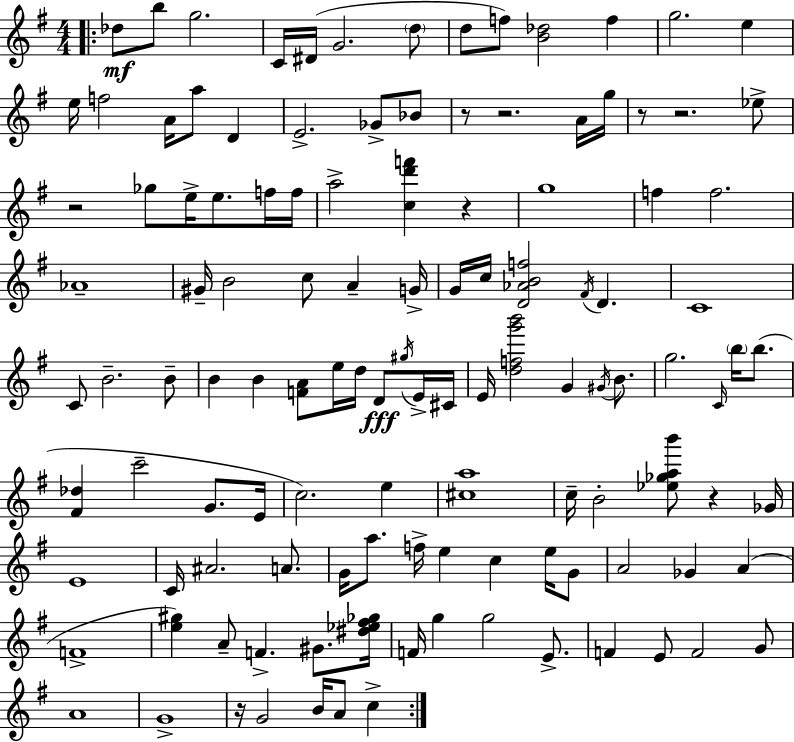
Db5/e B5/e G5/h. C4/s D#4/s G4/h. D5/e D5/e F5/e [B4,Db5]/h F5/q G5/h. E5/q E5/s F5/h A4/s A5/e D4/q E4/h. Gb4/e Bb4/e R/e R/h. A4/s G5/s R/e R/h. Eb5/e R/h Gb5/e E5/s E5/e. F5/s F5/s A5/h [C5,D6,F6]/q R/q G5/w F5/q F5/h. Ab4/w G#4/s B4/h C5/e A4/q G4/s G4/s C5/s [D4,Ab4,B4,F5]/h {F#4/s} D4/q. C4/w C4/e B4/h. B4/e B4/q B4/q [F4,A4]/e E5/s D5/s D4/e {G#5/s} E4/s C#4/s E4/s [D5,F5,G6,B6]/h G4/q {G#4/s} B4/e. G5/h. {C4/s} B5/s B5/e. [F#4,Db5]/q C6/h G4/e. E4/s C5/h. E5/q [C#5,A5]/w C5/s B4/h [Eb5,Gb5,A5,B6]/e R/q Gb4/s E4/w C4/s A#4/h. A4/e. G4/s A5/e. F5/s E5/q C5/q E5/s G4/e A4/h Gb4/q A4/q F4/w [E5,G#5]/q A4/e F4/q. G#4/e. [D#5,Eb5,F#5,Gb5]/s F4/s G5/q G5/h E4/e. F4/q E4/e F4/h G4/e A4/w G4/w R/s G4/h B4/s A4/e C5/q